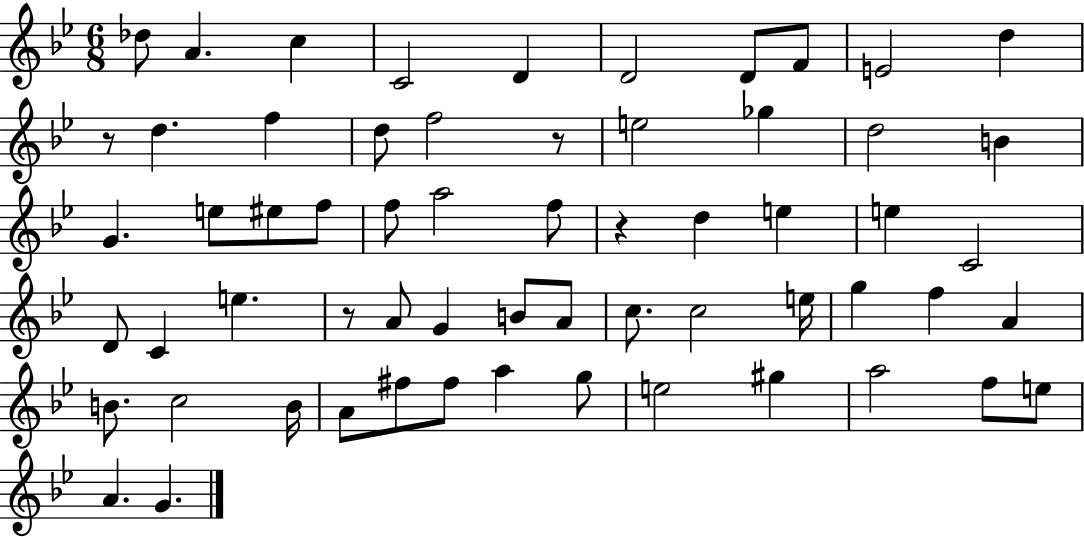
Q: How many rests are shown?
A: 4